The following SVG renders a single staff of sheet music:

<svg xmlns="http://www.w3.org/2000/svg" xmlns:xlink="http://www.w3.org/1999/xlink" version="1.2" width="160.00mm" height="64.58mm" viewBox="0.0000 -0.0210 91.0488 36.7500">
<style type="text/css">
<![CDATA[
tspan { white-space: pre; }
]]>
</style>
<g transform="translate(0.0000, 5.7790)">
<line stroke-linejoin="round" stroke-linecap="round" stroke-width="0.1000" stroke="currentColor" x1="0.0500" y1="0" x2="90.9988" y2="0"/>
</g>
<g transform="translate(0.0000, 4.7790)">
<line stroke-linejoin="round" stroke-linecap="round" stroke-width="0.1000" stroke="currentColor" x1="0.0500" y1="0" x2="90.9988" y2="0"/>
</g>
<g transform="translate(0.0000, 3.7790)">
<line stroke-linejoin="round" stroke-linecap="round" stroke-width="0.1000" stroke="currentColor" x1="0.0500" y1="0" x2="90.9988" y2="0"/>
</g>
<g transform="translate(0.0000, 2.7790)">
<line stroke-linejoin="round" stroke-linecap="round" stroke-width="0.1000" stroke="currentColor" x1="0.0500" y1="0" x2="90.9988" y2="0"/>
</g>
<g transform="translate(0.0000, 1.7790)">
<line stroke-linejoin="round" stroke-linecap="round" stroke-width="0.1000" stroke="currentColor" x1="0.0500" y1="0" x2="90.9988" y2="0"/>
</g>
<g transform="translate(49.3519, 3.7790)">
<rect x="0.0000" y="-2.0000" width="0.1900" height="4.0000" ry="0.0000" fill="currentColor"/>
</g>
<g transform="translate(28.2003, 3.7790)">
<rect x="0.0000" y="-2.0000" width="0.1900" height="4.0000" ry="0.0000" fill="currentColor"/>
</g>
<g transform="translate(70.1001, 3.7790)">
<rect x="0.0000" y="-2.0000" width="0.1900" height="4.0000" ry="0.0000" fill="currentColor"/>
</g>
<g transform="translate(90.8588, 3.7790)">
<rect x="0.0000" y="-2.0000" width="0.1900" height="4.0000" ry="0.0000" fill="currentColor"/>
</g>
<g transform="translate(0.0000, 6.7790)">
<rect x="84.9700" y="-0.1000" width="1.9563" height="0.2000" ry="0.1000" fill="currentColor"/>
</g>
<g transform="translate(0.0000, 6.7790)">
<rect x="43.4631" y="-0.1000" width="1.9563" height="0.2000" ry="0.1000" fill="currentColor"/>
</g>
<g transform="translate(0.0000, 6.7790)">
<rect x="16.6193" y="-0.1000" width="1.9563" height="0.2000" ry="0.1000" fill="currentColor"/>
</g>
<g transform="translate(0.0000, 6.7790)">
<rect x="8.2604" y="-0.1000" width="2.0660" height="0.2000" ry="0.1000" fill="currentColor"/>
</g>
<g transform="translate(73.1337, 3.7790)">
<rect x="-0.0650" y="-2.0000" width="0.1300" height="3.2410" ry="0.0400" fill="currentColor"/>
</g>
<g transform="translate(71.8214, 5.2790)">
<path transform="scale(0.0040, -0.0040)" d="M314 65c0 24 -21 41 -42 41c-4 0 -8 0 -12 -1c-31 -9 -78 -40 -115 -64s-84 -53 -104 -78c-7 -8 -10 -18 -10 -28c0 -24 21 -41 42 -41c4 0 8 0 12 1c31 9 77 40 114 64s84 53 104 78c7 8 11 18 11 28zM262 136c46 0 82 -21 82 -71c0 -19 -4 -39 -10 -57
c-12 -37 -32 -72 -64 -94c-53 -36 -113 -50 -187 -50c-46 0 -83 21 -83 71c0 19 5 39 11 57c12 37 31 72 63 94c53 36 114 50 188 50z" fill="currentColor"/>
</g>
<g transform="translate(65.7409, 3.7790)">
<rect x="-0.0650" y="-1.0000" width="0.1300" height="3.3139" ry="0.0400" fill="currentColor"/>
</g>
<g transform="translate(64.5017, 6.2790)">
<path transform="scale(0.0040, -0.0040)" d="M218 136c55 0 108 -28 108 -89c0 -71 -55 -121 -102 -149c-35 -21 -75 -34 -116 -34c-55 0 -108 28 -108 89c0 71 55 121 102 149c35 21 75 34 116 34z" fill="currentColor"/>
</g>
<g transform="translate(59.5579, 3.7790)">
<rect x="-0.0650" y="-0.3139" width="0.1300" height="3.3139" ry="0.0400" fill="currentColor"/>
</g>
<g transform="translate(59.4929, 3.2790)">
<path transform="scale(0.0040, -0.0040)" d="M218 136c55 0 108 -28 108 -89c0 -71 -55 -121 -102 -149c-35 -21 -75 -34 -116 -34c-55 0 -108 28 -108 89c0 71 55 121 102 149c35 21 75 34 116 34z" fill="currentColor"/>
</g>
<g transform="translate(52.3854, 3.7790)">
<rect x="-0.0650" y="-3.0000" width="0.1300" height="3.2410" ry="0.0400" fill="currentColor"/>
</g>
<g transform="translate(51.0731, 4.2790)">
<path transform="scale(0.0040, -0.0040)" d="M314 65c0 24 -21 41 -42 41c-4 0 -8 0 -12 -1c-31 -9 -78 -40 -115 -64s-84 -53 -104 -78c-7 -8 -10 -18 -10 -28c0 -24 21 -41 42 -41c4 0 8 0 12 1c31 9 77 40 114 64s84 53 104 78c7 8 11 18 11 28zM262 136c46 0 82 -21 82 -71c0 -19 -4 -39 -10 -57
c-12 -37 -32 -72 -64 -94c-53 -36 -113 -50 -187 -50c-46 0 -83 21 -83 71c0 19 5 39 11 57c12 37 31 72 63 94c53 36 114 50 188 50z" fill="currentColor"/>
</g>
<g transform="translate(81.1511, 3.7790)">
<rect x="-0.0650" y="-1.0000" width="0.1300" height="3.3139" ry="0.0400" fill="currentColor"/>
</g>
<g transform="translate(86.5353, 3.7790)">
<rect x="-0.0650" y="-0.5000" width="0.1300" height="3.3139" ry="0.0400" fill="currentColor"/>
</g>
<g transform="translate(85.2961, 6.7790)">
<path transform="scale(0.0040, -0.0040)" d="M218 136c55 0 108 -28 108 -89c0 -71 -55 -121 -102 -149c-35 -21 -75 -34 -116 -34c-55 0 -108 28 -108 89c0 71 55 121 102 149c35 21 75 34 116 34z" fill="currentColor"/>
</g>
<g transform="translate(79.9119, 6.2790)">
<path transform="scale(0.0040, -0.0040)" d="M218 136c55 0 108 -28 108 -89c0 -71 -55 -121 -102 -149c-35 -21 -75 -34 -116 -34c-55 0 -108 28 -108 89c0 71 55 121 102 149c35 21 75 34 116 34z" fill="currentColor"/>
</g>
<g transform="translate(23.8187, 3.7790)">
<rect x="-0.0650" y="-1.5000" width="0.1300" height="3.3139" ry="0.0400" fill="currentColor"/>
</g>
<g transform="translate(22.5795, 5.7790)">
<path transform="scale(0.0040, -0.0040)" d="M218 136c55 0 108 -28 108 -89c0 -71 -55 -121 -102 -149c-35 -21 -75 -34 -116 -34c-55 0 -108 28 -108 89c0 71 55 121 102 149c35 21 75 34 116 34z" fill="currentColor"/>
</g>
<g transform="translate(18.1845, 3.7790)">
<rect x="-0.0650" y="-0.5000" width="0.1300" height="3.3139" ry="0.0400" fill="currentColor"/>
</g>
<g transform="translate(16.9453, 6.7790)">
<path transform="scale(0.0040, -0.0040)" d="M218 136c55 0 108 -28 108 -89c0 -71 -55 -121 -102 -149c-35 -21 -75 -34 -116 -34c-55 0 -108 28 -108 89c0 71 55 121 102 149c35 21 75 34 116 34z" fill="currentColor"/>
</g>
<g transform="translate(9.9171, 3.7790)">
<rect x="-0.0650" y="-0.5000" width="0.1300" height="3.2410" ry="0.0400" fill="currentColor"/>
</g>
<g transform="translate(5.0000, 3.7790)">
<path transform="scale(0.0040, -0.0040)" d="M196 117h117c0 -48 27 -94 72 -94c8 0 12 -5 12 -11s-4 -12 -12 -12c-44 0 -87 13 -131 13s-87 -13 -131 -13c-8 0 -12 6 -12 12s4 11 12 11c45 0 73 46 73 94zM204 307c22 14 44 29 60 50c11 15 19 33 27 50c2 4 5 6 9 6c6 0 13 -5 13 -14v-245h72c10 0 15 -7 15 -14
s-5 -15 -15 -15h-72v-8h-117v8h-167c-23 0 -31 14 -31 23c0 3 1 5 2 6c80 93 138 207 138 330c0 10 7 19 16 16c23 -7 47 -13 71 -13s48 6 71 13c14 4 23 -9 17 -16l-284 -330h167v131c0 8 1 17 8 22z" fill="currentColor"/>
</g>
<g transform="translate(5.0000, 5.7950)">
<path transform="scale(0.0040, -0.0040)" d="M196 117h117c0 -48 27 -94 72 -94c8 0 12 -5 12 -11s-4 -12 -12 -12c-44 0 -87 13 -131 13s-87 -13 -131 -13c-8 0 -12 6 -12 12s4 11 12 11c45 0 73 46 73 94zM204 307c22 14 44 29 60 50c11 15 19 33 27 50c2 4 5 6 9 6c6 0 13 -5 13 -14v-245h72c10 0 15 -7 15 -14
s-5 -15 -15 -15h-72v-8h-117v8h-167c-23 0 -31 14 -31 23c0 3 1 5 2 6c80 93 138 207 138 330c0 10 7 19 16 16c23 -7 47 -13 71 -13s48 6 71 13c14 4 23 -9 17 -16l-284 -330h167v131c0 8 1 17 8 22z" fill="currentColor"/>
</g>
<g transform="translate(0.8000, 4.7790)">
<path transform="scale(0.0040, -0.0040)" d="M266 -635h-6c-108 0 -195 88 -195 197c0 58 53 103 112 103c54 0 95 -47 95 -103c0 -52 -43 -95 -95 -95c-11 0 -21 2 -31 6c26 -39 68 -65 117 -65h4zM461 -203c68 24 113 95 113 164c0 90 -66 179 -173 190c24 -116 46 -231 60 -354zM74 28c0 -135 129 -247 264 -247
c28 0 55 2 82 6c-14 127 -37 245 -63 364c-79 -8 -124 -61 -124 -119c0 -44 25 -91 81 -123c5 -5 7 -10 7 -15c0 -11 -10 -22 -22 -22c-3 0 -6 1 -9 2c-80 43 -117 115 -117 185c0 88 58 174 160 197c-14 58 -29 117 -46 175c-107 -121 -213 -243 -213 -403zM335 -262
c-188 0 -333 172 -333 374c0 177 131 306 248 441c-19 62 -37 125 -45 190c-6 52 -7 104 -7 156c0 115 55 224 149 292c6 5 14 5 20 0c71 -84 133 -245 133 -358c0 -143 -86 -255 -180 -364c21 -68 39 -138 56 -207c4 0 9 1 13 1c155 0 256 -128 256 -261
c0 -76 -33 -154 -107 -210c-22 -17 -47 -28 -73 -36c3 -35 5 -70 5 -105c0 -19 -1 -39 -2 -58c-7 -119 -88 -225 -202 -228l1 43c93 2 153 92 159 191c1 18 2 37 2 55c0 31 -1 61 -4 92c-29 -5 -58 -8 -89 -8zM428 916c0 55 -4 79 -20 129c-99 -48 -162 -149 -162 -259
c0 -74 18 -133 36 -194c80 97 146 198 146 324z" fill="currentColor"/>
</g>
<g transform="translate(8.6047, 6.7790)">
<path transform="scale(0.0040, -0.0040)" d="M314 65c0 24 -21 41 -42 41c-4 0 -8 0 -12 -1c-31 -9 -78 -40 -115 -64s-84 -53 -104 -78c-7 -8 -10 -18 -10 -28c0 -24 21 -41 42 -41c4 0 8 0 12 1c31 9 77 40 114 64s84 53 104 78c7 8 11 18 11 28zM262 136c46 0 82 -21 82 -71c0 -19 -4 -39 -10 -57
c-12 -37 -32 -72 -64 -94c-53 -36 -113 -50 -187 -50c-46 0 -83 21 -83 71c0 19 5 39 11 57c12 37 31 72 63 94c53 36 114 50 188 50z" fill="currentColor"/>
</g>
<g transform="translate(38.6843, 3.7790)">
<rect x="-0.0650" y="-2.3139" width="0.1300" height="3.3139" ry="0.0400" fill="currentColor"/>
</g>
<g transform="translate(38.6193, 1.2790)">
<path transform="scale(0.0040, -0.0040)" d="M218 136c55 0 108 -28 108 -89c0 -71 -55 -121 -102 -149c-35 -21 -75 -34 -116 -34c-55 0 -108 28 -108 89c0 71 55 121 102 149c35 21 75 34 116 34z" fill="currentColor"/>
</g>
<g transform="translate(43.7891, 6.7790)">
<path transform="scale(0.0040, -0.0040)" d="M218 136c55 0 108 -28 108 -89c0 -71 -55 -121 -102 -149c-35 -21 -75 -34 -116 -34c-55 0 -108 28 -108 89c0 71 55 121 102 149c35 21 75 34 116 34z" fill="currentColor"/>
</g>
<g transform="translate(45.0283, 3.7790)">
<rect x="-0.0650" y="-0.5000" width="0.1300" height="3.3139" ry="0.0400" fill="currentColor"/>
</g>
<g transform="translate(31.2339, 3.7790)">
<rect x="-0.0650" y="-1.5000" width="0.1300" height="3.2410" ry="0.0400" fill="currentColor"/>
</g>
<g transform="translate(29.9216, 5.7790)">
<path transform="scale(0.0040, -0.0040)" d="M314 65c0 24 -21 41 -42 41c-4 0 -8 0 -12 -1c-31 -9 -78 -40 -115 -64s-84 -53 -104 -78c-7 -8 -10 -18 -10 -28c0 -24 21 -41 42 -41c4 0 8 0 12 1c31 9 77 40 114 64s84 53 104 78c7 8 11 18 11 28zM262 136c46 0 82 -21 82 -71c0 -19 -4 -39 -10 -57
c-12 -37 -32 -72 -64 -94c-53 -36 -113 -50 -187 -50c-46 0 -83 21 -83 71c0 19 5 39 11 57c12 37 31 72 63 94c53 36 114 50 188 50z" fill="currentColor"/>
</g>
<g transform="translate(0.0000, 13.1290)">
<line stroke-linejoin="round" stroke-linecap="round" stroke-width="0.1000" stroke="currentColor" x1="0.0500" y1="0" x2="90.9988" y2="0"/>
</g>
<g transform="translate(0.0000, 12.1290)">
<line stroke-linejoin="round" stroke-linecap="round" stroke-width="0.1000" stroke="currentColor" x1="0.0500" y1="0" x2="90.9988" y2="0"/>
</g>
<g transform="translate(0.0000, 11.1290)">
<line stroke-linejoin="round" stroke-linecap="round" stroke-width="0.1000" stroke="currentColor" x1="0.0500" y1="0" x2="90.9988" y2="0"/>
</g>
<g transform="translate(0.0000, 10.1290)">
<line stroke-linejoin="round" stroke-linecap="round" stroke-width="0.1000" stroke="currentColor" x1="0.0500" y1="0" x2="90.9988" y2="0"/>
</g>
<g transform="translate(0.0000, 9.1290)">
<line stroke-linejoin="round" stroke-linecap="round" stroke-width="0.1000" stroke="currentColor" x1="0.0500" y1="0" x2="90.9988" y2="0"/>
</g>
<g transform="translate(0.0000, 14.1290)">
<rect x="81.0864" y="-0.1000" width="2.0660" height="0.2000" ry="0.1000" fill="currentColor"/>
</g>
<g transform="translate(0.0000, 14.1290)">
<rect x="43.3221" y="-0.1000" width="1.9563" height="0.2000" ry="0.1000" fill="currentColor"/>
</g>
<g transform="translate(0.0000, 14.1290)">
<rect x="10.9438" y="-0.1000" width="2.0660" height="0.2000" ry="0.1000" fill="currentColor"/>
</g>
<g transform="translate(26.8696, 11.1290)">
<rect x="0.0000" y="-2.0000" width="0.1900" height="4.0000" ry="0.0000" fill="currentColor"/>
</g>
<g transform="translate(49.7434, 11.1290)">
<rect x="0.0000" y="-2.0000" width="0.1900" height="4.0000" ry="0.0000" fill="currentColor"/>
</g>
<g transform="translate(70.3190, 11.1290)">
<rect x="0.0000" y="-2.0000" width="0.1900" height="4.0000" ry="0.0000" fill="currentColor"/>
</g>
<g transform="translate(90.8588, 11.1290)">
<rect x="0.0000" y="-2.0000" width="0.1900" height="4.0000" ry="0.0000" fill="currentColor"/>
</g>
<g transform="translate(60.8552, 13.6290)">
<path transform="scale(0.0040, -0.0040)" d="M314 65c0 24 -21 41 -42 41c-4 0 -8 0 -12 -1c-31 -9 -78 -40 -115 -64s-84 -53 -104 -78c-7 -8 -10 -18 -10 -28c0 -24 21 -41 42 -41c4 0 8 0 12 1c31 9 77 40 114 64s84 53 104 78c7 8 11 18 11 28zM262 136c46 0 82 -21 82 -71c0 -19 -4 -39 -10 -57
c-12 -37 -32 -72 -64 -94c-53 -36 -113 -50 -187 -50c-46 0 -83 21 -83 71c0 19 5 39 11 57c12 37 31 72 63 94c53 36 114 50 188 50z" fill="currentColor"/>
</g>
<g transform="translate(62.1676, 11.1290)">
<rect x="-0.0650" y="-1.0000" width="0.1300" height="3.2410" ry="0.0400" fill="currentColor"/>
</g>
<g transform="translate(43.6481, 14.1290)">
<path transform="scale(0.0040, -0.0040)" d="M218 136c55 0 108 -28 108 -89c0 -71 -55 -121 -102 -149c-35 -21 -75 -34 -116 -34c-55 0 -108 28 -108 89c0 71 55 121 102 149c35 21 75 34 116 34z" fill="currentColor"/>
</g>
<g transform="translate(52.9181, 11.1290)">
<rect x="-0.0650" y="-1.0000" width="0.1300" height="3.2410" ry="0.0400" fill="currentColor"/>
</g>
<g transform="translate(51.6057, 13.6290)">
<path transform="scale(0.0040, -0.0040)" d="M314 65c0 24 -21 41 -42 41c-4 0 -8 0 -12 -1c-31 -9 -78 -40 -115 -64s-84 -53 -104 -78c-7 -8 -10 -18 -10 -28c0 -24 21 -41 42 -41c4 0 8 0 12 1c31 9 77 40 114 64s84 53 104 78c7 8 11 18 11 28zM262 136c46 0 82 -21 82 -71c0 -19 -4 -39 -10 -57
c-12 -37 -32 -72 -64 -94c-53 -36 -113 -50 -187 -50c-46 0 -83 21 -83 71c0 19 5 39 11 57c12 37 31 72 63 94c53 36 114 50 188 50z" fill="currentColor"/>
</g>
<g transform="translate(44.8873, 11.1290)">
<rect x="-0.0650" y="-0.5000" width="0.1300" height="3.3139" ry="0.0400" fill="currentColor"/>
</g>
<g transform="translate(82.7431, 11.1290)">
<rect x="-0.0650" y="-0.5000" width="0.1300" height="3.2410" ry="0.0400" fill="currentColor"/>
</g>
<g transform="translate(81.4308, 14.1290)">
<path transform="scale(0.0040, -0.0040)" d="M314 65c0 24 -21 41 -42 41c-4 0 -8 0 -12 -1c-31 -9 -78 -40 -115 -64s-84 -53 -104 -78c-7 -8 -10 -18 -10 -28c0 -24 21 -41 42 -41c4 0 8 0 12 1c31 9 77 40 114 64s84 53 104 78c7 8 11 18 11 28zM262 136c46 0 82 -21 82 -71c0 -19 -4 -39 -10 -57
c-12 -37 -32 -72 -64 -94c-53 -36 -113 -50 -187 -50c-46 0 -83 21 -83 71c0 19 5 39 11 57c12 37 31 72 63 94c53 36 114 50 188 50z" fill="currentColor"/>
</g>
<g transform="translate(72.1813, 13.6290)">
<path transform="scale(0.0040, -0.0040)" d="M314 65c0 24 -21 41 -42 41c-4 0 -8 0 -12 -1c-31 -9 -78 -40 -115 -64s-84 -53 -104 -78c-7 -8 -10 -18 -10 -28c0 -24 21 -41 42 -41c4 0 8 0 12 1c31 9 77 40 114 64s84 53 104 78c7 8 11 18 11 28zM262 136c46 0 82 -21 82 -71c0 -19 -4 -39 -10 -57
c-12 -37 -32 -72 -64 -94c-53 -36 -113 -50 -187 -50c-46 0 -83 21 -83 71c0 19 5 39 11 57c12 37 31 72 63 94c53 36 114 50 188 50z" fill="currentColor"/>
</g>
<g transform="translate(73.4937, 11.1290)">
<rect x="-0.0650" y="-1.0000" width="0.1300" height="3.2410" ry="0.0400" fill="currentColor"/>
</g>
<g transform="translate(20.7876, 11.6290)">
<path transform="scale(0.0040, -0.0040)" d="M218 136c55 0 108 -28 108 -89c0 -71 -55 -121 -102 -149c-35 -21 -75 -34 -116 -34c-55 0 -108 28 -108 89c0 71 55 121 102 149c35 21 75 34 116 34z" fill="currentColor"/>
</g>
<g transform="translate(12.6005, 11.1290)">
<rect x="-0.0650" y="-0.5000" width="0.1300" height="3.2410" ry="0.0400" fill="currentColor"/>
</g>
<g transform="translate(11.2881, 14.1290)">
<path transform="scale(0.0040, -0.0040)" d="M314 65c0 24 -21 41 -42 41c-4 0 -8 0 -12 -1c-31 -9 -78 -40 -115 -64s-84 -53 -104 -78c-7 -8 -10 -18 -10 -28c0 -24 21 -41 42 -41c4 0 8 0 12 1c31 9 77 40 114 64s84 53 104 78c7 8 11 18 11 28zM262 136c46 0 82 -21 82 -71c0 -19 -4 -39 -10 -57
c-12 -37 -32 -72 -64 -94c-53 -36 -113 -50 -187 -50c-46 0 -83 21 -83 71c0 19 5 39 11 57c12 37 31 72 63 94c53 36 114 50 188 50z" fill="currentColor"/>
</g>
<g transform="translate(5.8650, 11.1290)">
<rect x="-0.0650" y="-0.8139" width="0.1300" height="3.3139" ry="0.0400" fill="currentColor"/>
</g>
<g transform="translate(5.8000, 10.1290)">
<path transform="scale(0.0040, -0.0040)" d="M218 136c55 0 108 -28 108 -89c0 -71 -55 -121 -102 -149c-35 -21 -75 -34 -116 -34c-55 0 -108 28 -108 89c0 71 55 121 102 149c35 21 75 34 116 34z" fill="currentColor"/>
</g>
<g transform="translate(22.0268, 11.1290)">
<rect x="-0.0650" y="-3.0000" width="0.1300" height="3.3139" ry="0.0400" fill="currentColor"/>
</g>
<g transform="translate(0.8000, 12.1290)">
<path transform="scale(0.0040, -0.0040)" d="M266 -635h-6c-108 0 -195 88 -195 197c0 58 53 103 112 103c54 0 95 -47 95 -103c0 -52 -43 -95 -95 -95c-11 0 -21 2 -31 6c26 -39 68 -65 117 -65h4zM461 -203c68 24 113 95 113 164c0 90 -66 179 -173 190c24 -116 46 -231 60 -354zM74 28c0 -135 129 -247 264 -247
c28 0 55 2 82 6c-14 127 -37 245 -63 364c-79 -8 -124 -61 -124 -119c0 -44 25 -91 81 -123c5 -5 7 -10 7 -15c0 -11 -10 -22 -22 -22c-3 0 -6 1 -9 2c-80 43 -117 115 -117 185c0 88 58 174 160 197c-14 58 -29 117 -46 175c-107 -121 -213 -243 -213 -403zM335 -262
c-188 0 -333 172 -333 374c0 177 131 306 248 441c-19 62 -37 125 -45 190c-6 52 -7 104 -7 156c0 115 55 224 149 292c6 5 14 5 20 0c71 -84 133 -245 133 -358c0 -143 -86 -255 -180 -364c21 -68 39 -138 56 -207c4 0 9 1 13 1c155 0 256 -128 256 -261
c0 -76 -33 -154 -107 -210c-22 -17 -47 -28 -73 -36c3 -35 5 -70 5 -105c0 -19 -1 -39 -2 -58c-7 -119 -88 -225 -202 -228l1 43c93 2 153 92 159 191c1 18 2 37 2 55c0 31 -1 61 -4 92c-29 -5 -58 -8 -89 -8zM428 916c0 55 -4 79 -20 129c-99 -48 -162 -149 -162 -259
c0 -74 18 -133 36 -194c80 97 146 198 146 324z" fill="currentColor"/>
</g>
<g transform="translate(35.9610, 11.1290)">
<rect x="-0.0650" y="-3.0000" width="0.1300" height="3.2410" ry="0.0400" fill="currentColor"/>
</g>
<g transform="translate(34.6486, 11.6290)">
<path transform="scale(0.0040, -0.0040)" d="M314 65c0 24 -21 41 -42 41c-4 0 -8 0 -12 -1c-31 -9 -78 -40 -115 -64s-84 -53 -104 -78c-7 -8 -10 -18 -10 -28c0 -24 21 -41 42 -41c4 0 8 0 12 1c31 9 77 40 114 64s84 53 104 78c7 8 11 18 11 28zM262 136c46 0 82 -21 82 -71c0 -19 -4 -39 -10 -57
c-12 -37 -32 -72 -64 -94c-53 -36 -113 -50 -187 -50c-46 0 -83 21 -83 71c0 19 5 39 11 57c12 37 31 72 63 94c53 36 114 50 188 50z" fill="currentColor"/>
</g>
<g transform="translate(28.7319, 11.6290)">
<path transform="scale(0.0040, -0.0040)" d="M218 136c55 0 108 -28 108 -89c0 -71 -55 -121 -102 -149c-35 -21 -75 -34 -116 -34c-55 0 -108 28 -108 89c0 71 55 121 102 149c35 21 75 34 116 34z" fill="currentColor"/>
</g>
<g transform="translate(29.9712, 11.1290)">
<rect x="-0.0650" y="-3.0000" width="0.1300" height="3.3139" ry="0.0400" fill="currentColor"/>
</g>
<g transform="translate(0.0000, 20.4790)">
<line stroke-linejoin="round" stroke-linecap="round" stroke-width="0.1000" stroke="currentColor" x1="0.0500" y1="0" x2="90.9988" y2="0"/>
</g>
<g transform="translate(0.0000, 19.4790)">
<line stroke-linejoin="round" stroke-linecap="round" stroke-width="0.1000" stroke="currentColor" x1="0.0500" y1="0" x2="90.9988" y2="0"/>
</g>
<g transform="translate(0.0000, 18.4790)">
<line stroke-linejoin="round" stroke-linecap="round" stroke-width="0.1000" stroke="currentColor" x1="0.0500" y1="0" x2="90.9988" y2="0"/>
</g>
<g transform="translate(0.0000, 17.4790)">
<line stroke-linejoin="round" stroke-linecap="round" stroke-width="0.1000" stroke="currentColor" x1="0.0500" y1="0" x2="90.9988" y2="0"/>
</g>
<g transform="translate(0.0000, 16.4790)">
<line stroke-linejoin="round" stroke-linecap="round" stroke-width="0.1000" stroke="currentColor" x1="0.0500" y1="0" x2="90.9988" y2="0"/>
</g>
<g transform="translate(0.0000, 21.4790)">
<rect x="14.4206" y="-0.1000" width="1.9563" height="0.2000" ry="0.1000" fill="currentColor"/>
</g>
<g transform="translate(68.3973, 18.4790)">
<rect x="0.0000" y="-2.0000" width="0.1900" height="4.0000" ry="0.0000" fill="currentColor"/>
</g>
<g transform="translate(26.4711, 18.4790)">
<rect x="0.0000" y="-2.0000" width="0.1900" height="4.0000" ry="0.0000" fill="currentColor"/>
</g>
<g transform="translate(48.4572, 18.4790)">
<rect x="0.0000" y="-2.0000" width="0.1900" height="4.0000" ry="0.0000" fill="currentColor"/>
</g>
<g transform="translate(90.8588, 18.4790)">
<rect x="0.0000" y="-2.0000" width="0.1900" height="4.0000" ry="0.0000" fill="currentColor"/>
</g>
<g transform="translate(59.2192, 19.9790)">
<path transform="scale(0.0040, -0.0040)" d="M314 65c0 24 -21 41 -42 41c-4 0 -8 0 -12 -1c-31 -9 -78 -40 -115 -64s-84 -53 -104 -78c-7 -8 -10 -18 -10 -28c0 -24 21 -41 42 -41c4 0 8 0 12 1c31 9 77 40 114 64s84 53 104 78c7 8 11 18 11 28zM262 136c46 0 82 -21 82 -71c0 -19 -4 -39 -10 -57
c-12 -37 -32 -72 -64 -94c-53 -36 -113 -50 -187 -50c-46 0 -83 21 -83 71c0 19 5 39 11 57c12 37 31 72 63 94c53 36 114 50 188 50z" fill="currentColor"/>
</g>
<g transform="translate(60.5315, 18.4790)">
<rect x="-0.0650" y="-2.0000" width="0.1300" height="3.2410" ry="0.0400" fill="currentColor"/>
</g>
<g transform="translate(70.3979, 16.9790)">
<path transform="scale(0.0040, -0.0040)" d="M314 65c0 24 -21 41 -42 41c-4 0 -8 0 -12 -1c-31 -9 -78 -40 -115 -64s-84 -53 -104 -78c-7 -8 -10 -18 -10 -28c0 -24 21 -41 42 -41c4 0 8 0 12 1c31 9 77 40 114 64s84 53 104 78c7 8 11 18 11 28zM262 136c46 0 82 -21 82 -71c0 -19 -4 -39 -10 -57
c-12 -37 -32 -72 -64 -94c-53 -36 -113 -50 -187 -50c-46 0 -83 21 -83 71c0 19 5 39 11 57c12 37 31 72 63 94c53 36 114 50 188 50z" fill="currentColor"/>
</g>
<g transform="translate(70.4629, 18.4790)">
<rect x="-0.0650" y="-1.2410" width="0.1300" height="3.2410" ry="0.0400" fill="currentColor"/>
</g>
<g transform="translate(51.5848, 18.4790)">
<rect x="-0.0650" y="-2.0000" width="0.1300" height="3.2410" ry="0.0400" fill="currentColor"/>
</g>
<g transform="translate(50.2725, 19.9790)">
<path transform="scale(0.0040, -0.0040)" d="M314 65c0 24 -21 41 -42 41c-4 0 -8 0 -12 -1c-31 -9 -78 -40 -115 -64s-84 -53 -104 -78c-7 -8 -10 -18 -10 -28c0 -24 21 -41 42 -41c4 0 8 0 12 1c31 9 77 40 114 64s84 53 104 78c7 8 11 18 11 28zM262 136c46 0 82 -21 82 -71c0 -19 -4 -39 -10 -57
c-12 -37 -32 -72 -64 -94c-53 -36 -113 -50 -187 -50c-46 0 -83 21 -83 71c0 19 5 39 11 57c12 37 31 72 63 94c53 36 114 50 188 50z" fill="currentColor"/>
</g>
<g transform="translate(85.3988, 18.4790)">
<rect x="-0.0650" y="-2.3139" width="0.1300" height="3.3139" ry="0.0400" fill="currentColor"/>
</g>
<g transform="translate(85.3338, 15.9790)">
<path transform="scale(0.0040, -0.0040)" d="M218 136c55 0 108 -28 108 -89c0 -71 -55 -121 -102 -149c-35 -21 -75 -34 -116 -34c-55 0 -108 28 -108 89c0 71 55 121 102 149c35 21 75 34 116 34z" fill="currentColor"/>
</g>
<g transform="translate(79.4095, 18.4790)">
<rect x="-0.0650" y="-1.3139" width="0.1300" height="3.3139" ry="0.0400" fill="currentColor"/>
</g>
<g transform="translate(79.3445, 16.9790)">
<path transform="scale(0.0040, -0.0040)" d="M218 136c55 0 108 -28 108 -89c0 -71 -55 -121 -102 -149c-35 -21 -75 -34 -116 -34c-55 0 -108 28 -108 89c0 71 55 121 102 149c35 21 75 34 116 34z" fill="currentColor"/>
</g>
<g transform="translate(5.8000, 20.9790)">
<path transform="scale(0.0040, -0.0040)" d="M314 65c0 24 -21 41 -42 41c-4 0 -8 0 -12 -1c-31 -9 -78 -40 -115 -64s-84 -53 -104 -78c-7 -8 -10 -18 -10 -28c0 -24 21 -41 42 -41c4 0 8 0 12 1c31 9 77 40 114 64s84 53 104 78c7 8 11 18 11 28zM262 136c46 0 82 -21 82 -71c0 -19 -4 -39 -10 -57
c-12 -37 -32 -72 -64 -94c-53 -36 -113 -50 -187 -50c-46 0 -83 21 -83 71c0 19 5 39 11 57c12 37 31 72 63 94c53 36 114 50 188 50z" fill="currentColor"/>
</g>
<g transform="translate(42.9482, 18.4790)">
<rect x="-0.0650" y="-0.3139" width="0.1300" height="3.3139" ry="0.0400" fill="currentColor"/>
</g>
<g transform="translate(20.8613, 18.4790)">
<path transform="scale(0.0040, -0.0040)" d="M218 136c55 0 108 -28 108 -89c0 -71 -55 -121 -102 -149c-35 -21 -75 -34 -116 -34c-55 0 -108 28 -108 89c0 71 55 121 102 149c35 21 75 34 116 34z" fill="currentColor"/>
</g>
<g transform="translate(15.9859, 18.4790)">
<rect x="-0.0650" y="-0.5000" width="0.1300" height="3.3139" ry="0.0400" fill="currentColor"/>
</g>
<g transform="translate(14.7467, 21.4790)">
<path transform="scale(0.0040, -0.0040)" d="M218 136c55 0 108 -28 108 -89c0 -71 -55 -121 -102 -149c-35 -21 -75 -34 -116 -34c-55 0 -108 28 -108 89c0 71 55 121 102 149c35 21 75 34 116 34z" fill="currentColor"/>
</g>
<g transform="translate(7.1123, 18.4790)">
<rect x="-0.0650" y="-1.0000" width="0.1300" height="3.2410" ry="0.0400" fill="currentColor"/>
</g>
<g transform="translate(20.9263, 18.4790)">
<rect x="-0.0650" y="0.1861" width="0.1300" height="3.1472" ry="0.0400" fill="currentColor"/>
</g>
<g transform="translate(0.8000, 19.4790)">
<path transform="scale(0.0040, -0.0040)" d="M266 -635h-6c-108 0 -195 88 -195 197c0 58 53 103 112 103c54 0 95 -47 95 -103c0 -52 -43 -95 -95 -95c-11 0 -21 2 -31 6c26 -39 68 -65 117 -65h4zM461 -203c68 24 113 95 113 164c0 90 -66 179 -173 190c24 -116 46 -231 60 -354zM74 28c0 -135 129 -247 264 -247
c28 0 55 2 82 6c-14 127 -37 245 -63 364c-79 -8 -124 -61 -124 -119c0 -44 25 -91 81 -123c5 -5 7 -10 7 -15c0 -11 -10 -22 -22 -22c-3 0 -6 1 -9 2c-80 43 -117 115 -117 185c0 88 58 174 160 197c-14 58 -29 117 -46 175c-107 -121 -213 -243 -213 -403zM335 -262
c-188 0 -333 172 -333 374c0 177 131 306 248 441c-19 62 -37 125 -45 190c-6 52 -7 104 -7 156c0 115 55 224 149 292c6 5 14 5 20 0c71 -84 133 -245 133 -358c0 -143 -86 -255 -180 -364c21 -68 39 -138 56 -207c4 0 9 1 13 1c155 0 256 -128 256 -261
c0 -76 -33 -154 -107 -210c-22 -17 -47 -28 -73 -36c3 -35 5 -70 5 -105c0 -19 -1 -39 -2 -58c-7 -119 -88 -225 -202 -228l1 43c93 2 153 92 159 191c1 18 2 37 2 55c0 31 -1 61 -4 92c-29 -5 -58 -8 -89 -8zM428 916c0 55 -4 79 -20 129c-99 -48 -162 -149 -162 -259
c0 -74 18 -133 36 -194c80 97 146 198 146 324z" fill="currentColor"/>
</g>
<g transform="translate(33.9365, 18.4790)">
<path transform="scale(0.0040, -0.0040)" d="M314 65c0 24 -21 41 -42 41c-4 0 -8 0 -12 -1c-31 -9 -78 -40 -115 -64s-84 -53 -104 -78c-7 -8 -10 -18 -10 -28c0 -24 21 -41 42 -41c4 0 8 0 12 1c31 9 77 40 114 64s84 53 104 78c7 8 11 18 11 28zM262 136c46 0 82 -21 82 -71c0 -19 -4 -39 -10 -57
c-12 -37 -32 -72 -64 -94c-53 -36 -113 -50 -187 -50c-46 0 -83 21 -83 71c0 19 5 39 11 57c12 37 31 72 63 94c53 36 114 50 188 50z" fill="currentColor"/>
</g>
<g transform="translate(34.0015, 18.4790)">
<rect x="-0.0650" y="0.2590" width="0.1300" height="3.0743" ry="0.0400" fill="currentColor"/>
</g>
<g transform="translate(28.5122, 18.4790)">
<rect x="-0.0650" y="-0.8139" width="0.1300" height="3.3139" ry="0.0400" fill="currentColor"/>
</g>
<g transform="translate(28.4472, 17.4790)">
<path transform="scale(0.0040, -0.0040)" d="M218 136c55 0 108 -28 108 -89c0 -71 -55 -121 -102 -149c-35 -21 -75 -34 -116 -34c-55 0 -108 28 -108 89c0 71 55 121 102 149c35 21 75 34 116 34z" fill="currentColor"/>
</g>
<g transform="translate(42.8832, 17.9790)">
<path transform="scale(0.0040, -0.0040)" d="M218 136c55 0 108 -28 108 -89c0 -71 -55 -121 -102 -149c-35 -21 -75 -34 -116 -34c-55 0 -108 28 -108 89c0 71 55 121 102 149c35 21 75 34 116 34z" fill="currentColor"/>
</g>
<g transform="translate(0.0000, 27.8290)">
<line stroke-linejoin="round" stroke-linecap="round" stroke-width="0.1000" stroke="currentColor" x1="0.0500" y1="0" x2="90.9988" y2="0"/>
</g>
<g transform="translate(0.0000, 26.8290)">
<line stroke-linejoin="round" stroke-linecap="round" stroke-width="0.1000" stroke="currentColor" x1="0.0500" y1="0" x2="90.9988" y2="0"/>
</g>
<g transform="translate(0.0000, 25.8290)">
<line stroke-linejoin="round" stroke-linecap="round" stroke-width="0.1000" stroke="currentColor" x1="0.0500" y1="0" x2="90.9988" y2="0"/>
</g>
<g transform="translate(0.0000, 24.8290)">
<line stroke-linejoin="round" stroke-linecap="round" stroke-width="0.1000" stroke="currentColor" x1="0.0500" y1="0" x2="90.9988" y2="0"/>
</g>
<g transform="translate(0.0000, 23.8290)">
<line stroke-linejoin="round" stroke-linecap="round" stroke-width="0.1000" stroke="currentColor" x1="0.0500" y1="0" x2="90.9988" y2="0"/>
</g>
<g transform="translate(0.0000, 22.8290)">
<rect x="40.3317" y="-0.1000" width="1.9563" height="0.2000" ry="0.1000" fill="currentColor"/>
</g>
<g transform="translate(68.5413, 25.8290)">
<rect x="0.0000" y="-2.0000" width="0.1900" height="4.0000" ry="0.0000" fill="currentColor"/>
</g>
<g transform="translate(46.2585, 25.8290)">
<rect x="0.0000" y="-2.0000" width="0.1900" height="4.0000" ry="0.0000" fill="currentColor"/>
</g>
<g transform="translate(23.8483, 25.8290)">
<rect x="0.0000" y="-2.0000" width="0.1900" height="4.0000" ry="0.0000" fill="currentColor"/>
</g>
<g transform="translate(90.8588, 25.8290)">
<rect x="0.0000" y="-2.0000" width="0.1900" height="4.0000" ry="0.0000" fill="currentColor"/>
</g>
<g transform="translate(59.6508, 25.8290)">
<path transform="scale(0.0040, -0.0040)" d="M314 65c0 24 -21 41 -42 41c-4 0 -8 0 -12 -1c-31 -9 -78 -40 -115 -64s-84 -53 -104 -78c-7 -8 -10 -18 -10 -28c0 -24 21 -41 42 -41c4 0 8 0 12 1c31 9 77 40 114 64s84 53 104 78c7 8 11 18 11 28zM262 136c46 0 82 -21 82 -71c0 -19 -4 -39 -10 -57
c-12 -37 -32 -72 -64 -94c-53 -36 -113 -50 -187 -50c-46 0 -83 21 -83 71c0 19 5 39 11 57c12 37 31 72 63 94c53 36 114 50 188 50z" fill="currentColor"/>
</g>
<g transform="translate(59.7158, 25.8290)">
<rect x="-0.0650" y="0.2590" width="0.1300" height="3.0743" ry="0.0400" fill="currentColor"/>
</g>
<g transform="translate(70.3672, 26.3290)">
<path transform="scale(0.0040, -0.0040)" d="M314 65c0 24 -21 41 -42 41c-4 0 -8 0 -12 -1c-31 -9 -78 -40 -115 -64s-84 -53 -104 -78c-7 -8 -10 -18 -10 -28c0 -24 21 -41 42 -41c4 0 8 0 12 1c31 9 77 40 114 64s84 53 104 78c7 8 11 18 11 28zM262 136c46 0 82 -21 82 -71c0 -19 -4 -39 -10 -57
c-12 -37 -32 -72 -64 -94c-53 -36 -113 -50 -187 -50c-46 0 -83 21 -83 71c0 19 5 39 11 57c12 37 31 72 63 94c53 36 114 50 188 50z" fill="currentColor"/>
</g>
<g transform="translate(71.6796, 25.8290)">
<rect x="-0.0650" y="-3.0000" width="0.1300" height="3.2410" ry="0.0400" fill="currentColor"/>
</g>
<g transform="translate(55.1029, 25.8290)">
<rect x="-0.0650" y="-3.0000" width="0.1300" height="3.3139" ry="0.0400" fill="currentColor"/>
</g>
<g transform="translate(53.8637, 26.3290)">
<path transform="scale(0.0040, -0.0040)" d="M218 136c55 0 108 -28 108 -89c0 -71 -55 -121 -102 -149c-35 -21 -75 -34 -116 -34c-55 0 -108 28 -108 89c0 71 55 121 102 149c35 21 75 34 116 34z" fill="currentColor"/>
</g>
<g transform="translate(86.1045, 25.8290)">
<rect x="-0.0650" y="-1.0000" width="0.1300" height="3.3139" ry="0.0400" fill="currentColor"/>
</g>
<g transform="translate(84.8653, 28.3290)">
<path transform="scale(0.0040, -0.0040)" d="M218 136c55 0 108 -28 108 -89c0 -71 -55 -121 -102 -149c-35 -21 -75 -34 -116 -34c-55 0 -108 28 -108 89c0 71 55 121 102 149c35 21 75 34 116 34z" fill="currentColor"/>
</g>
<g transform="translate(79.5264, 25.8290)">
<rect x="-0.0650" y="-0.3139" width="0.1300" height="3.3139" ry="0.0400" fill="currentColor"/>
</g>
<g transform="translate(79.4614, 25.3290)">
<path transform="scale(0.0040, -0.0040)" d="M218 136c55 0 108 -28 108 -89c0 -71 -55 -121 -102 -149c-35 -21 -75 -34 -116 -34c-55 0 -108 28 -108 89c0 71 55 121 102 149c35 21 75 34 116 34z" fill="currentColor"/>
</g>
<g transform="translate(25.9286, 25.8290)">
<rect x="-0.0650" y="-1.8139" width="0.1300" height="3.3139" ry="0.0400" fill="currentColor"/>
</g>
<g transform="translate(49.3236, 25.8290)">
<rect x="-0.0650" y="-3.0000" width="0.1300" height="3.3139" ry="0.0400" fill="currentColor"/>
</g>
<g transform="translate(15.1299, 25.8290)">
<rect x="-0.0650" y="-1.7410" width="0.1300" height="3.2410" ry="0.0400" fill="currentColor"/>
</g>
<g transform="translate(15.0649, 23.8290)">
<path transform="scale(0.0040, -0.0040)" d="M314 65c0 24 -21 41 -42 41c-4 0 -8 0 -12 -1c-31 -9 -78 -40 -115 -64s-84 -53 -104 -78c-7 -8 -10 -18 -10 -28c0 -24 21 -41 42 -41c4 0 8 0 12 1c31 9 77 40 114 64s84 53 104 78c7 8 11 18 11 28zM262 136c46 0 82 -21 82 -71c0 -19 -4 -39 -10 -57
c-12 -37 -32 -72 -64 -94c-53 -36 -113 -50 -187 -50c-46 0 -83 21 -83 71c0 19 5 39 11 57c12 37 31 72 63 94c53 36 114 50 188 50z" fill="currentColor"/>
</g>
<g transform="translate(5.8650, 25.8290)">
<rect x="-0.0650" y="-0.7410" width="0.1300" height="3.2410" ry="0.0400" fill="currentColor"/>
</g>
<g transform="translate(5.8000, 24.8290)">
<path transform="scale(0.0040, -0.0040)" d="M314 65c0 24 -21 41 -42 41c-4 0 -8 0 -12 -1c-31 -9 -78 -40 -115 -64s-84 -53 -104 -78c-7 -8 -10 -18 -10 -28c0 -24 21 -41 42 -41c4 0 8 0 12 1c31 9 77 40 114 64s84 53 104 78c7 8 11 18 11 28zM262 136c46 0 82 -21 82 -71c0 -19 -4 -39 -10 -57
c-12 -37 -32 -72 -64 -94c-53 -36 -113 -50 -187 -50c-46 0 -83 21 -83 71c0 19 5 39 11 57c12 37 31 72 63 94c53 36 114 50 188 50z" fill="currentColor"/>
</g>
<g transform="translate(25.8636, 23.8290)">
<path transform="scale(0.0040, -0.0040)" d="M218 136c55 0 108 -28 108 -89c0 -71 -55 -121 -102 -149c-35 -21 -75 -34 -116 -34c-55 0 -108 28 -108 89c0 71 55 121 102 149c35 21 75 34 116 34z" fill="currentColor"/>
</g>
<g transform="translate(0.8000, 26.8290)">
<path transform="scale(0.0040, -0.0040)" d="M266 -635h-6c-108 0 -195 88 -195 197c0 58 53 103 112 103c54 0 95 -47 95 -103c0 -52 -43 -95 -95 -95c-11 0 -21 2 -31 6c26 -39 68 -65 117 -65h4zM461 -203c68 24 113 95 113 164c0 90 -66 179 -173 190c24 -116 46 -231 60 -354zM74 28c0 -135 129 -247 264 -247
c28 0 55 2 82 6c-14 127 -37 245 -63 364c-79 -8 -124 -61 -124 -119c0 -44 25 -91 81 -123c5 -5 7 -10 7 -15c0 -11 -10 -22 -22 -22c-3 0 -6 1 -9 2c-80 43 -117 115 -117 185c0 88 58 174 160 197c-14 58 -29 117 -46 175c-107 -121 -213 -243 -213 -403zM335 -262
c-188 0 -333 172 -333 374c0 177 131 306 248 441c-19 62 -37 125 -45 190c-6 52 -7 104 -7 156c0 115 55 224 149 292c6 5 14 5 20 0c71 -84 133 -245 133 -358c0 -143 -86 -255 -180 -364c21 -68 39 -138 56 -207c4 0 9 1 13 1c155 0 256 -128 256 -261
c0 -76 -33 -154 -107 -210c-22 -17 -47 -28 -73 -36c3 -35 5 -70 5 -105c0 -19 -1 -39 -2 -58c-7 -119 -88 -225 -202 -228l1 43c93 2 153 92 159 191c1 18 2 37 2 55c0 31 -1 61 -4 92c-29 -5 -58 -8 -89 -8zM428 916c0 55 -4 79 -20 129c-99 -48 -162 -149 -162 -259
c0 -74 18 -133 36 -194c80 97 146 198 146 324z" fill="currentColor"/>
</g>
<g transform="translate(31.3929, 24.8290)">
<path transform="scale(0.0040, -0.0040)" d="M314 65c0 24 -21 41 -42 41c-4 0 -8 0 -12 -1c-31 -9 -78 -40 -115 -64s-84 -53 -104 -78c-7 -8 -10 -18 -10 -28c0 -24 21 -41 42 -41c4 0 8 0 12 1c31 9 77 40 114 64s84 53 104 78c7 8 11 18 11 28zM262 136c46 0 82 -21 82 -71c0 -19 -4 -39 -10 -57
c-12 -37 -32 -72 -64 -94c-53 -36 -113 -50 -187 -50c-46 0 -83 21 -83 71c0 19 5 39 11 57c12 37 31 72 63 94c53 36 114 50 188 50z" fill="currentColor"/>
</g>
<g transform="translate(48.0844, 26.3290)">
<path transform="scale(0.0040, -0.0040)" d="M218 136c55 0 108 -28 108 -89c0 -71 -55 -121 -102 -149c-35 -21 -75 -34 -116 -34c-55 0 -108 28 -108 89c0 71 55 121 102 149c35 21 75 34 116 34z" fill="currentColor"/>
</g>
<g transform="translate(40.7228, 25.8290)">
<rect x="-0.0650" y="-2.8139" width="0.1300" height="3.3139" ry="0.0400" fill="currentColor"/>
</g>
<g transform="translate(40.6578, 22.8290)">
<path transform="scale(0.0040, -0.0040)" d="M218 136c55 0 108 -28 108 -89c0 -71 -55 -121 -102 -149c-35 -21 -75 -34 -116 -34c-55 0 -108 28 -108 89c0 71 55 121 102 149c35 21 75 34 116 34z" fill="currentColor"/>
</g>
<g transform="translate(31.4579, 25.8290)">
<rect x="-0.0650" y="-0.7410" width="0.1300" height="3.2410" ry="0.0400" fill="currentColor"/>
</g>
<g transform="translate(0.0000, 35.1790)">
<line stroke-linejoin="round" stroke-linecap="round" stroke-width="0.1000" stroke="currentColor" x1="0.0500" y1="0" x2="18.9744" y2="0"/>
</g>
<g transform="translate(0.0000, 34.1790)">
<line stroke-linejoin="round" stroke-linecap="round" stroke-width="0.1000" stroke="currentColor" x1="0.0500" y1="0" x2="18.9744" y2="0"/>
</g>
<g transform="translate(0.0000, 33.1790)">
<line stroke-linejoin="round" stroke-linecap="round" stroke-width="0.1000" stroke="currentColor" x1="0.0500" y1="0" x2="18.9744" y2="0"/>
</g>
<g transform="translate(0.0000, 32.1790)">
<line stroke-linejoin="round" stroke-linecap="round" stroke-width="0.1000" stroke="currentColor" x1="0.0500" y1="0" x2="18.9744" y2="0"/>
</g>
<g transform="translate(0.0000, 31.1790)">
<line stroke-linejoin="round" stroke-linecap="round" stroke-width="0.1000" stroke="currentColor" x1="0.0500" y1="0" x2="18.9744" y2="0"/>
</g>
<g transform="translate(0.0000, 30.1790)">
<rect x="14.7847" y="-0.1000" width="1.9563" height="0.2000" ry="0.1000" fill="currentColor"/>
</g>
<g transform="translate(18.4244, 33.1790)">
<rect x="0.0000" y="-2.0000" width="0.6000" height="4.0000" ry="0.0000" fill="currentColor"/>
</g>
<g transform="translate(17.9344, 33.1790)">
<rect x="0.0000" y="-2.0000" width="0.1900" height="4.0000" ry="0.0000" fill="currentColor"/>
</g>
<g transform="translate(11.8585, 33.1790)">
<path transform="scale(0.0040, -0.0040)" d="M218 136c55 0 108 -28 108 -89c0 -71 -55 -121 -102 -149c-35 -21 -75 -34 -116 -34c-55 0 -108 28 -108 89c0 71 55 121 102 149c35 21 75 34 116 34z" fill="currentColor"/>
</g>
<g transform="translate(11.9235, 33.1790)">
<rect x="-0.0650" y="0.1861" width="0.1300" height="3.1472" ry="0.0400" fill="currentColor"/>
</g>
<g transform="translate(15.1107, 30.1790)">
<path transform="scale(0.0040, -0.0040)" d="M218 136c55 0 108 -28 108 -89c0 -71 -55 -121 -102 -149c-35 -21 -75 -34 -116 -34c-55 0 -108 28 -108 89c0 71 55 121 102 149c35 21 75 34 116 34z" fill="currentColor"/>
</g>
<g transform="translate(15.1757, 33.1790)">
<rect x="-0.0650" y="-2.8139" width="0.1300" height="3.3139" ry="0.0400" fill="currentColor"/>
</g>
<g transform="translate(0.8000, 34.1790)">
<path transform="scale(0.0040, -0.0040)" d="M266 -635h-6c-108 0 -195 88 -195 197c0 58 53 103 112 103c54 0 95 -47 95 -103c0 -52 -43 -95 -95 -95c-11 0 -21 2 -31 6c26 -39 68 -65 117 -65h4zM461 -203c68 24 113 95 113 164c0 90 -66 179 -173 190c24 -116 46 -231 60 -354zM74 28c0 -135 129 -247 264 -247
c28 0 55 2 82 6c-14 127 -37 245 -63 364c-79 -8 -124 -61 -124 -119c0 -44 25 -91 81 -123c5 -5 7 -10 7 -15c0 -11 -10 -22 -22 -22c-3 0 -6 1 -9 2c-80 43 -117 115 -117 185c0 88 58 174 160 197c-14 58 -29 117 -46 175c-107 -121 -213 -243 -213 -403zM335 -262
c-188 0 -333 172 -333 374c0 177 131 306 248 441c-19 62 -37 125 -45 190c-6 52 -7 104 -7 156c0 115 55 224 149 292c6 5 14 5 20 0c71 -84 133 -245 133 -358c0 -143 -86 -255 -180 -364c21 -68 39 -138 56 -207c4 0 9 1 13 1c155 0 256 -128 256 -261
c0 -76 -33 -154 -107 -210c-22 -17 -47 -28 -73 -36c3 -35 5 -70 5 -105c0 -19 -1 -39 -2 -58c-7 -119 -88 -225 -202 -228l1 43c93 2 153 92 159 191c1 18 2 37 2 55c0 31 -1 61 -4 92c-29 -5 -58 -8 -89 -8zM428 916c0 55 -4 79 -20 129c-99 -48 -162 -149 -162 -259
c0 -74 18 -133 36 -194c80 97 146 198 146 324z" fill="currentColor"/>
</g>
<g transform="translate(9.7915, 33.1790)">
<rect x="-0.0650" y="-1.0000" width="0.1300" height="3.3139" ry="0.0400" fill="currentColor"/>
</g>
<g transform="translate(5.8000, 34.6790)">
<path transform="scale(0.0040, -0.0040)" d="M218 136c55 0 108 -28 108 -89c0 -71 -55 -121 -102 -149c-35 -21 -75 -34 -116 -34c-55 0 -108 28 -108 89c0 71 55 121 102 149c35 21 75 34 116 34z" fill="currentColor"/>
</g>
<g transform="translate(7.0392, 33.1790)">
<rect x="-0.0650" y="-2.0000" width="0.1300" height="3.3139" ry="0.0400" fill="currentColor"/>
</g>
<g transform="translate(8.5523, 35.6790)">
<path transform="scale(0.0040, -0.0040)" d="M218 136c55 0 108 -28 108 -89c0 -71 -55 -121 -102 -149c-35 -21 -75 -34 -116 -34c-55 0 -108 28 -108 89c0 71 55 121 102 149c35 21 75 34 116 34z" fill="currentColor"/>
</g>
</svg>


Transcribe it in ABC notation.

X:1
T:
M:4/4
L:1/8
K:C
C4 C2 E2 | E4 g2 C2 | A4 c2 D2 | F4 D2 C2 |
d2 C4 A2 | A2 A4 C2 | D4 D4 | D4 C4 |
D4 C2 B2 | d2 B4 c2 | F4 F4 | e4 e2 g2 |
d4 f4 | f2 d4 a2 | A2 A2 B4 | A4 c2 D2 |
F2 D2 B2 a2 |]